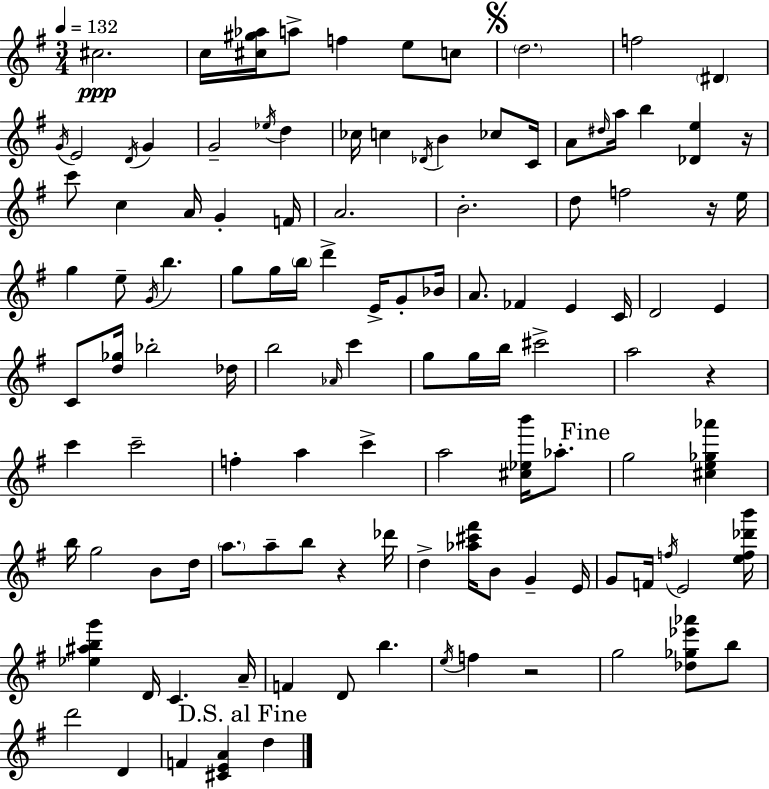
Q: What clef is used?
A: treble